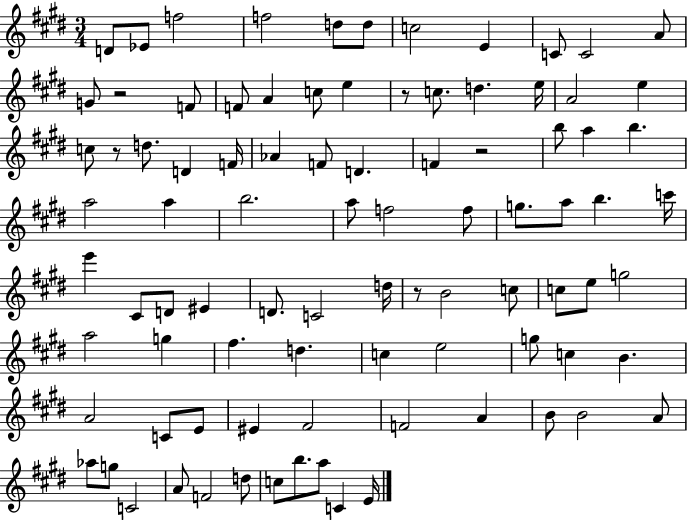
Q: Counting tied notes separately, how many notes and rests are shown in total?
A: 90